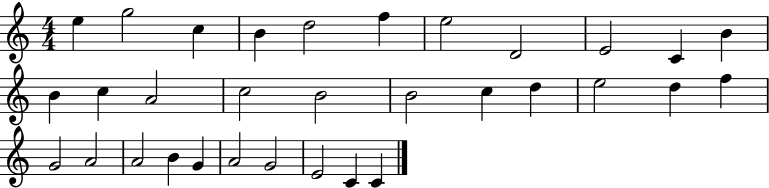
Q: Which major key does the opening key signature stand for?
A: C major